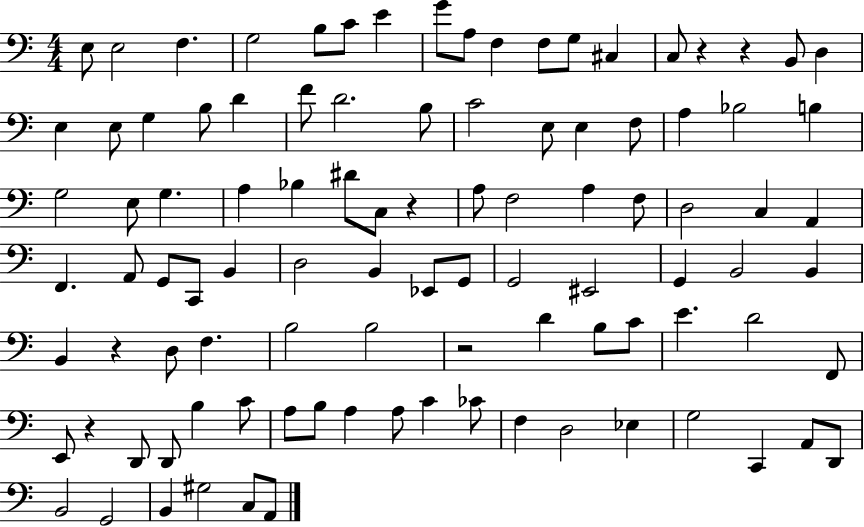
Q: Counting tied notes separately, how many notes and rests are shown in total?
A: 100